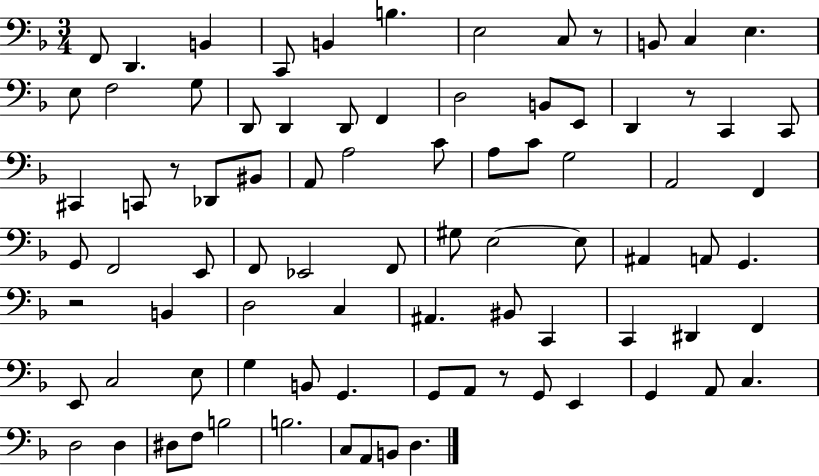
F2/e D2/q. B2/q C2/e B2/q B3/q. E3/h C3/e R/e B2/e C3/q E3/q. E3/e F3/h G3/e D2/e D2/q D2/e F2/q D3/h B2/e E2/e D2/q R/e C2/q C2/e C#2/q C2/e R/e Db2/e B#2/e A2/e A3/h C4/e A3/e C4/e G3/h A2/h F2/q G2/e F2/h E2/e F2/e Eb2/h F2/e G#3/e E3/h E3/e A#2/q A2/e G2/q. R/h B2/q D3/h C3/q A#2/q. B#2/e C2/q C2/q D#2/q F2/q E2/e C3/h E3/e G3/q B2/e G2/q. G2/e A2/e R/e G2/e E2/q G2/q A2/e C3/q. D3/h D3/q D#3/e F3/e B3/h B3/h. C3/e A2/e B2/e D3/q.